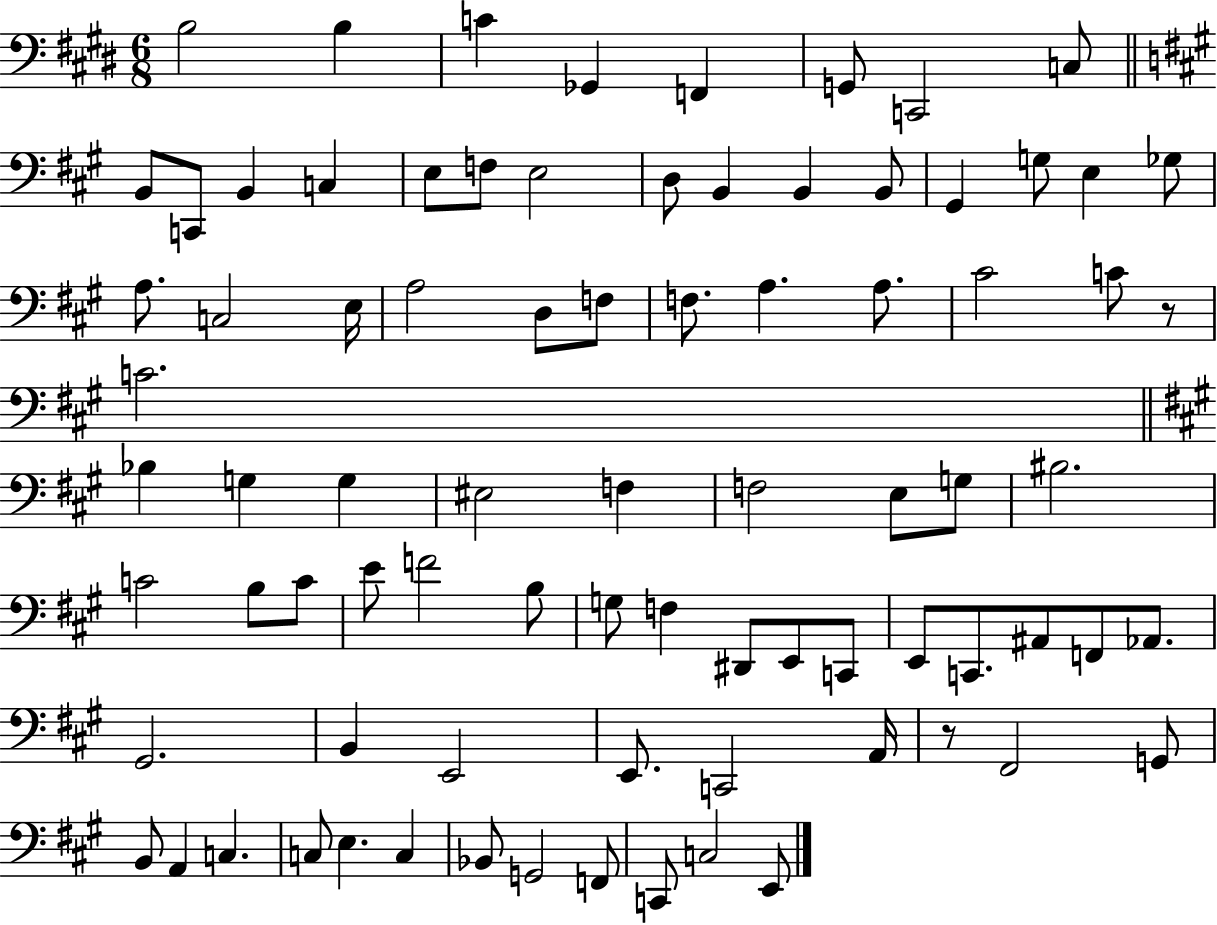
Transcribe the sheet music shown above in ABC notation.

X:1
T:
M:6/8
L:1/8
K:E clef=bass
B,4 B,2 | =C2 _G,,2 =F,,2 | =G,, =C,,4 =C, ||
K:A clef=bass
B,, =C,, B,,2 =C,2 | E, =F, E,4 | D, B,,2 B,,2 B,, | G,,2 =G, E,2 _G, |
A,3/2 =C,4 E,/2 | A,4 D, =F, | =F,3/2 A,3 A,3/2 | C4 =C z |
=C6 ||
K:A clef=bass
_B,2 =G,2 =G,2 | ^E,4 =F,2 | =F,4 E, =G, | ^B,6 |
=C4 B, =C | E =F4 B, | =G, =F,2 ^D,, E,, =C,, | E,, =C,,3/2 ^A,, =F,, _A,,3/2 |
G,,6 | B,,2 E,,4 | E,,3/2 =C,,4 A,,/2 | z F,,4 =G,, |
B,, A,,2 =C,3 | =C, E,3 =C,2 | _B,, =G,,4 =F,, | =C,, =C,4 E,, |]